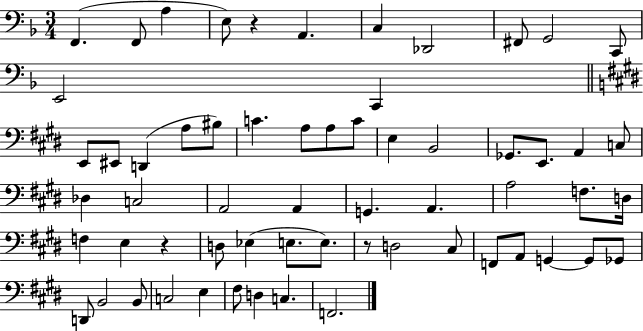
F2/q. F2/e A3/q E3/e R/q A2/q. C3/q Db2/h F#2/e G2/h C2/e E2/h C2/q E2/e E#2/e D2/q A3/e B#3/e C4/q. A3/e A3/e C4/e E3/q B2/h Gb2/e. E2/e. A2/q C3/e Db3/q C3/h A2/h A2/q G2/q. A2/q. A3/h F3/e. D3/s F3/q E3/q R/q D3/e Eb3/q E3/e. E3/e. R/e D3/h C#3/e F2/e A2/e G2/q G2/e Gb2/e D2/e B2/h B2/e C3/h E3/q F#3/e D3/q C3/q. F2/h.